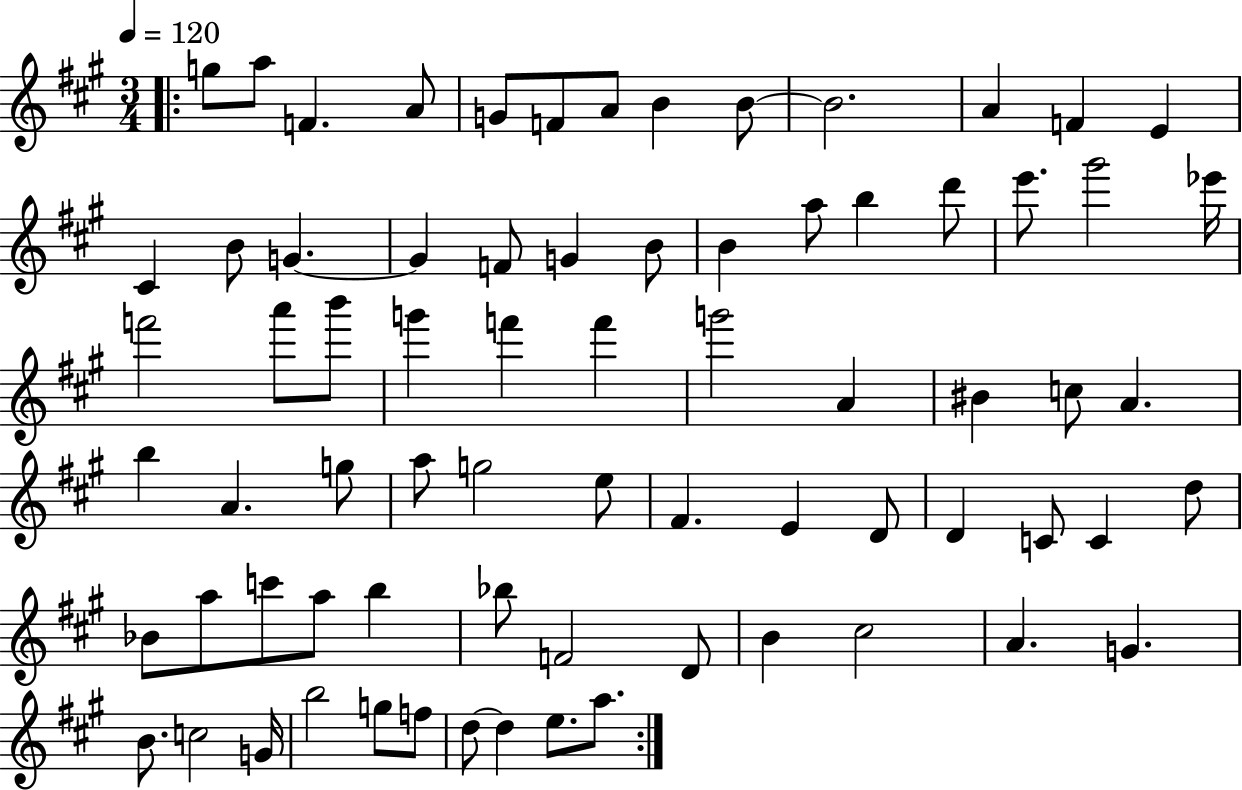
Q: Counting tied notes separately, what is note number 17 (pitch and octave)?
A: G4